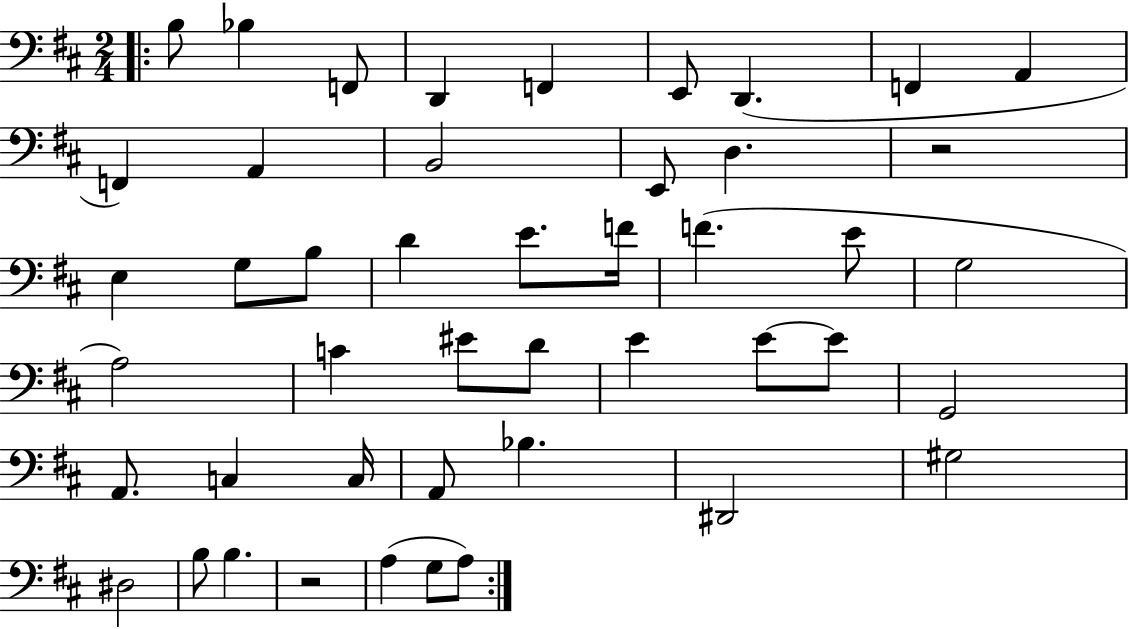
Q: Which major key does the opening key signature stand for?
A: D major